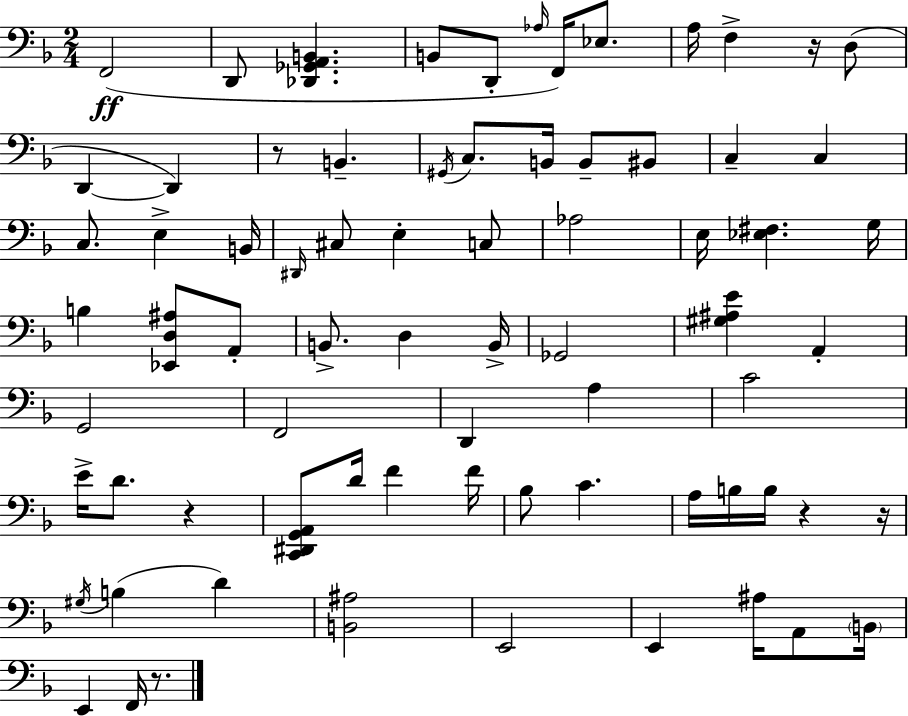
{
  \clef bass
  \numericTimeSignature
  \time 2/4
  \key d \minor
  f,2(\ff | d,8 <des, ges, a, b,>4. | b,8 d,8-. \grace { aes16 }) f,16 ees8. | a16 f4-> r16 d8( | \break d,4~ d,4) | r8 b,4.-- | \acciaccatura { gis,16 } c8. b,16 b,8-- bis,8 | c4-- c4 | \break c8. e4-> b,16 | \grace { dis,16 } cis8 e4-. c8 | aes2 | e16 <ees fis>4. g16 | \break b4 <ees, d ais>8 a,8-. | b,8.-> d4 b,16-> | ges,2 | <gis ais e'>4 a,4-. | \break g,2 | f,2 | d,4 a4 | c'2 | \break e'16-> d'8. r4 | <c, dis, g, a,>8 d'16 f'4 f'16 | bes8 c'4. | a16 b16 b16 r4 r16 | \break \acciaccatura { gis16 }( b4 d'4) | <b, ais>2 | e,2 | e,4 ais16 a,8 \parenthesize b,16 | \break e,4 f,16 r8. | \bar "|."
}